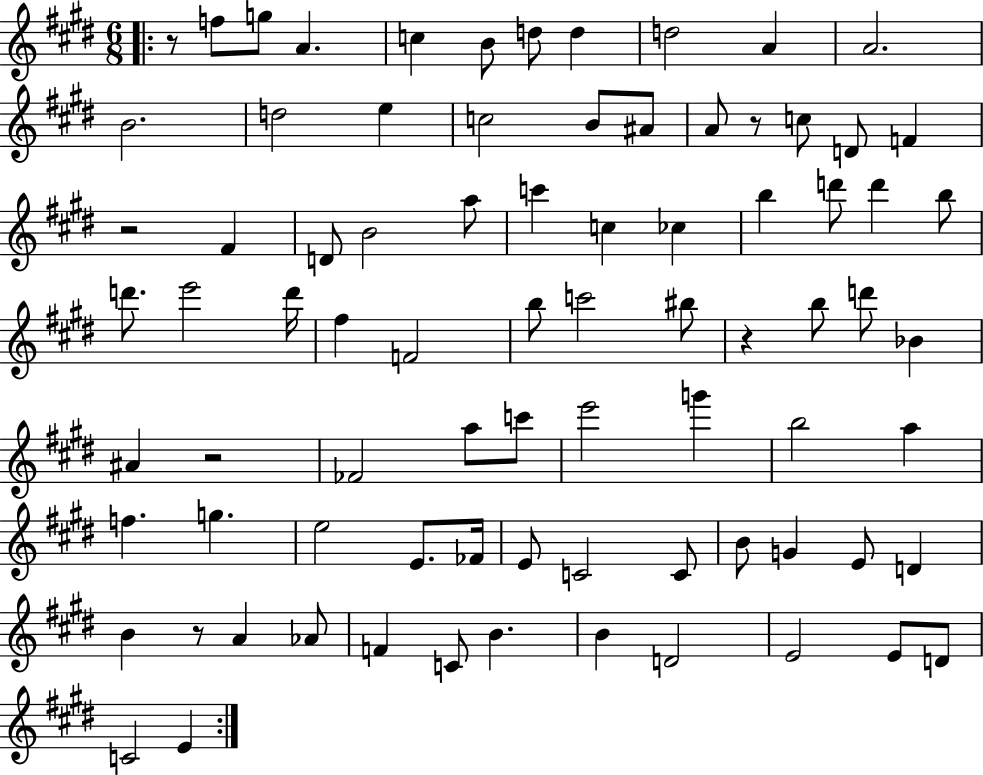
{
  \clef treble
  \numericTimeSignature
  \time 6/8
  \key e \major
  \repeat volta 2 { \bar ".|:" r8 f''8 g''8 a'4. | c''4 b'8 d''8 d''4 | d''2 a'4 | a'2. | \break b'2. | d''2 e''4 | c''2 b'8 ais'8 | a'8 r8 c''8 d'8 f'4 | \break r2 fis'4 | d'8 b'2 a''8 | c'''4 c''4 ces''4 | b''4 d'''8 d'''4 b''8 | \break d'''8. e'''2 d'''16 | fis''4 f'2 | b''8 c'''2 bis''8 | r4 b''8 d'''8 bes'4 | \break ais'4 r2 | fes'2 a''8 c'''8 | e'''2 g'''4 | b''2 a''4 | \break f''4. g''4. | e''2 e'8. fes'16 | e'8 c'2 c'8 | b'8 g'4 e'8 d'4 | \break b'4 r8 a'4 aes'8 | f'4 c'8 b'4. | b'4 d'2 | e'2 e'8 d'8 | \break c'2 e'4 | }
}